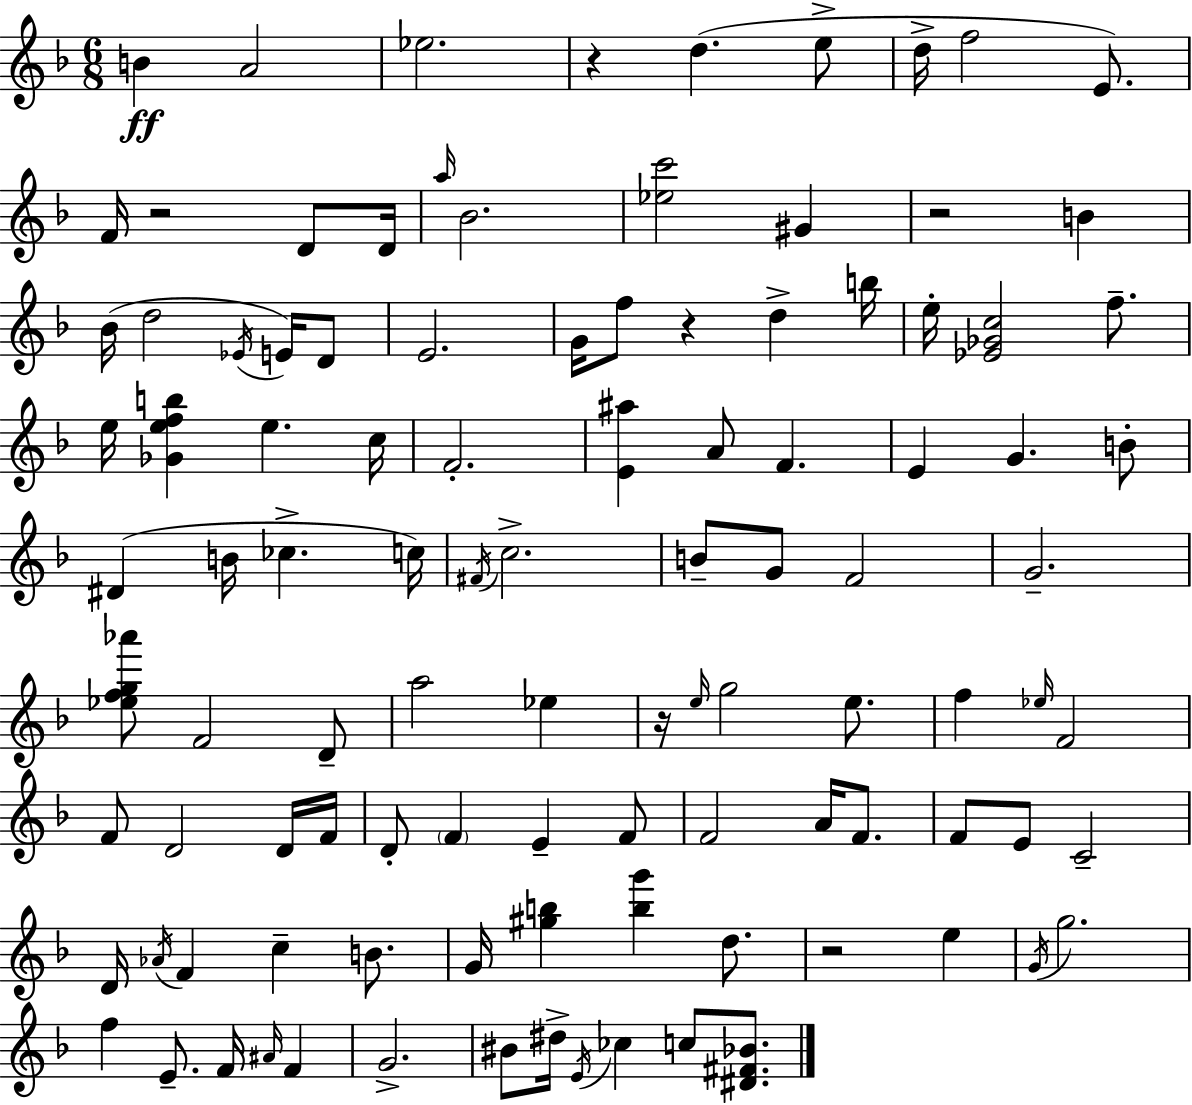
{
  \clef treble
  \numericTimeSignature
  \time 6/8
  \key d \minor
  b'4\ff a'2 | ees''2. | r4 d''4.( e''8-> | d''16-> f''2 e'8.) | \break f'16 r2 d'8 d'16 | \grace { a''16 } bes'2. | <ees'' c'''>2 gis'4 | r2 b'4 | \break bes'16( d''2 \acciaccatura { ees'16 }) e'16 d'8 | e'2. | g'16 f''8 r4 d''4-> b''16 | e''16-. <ees' ges' c''>2 f''8.-- | \break e''16 <ges' e'' f'' b''>4 e''4. c''16 | f'2.-. | <e' ais''>4 a'8 f'4. | e'4 g'4. b'8-. | \break dis'4( b'16 ces''4.-> c''16) | \acciaccatura { fis'16 } c''2.-> | b'8-- g'8 f'2 | g'2.-- | \break <ees'' f'' g'' aes'''>8 f'2 d'8-- | a''2 ees''4 | r16 \grace { e''16 } g''2 e''8. | f''4 \grace { ees''16 } f'2 | \break f'8 d'2 d'16 f'16 | d'8-. \parenthesize f'4 e'4-- f'8 | f'2 a'16 f'8. | f'8 e'8 c'2-- | \break d'16 \acciaccatura { aes'16 } f'4 c''4-- b'8. | g'16 <gis'' b''>4 <b'' g'''>4 d''8. | r2 e''4 | \acciaccatura { g'16 } g''2. | \break f''4 e'8.-- f'16 \grace { ais'16 } f'4 | g'2.-> | bis'8 dis''16-> \acciaccatura { e'16 } ces''4 c''8 <dis' fis' bes'>8. | \bar "|."
}